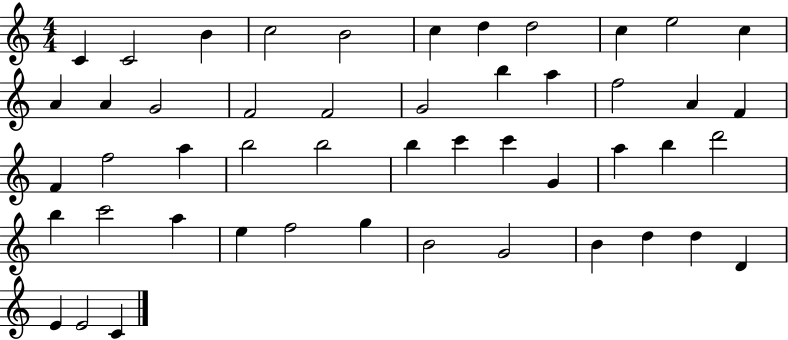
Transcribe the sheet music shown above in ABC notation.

X:1
T:
M:4/4
L:1/8
K:C
C2 C4 B2 | c4 B4 | c2 d2 d4 | c2 e4 c2 |
A2 A2 G4 | F4 F4 | G4 b2 a2 | f4 A2 F2 |
F2 f4 a2 | b4 b4 | b2 c'2 c'2 G2 | a2 b2 d'4 |
b2 c'4 a2 | e2 f4 g2 | B4 G4 | B2 d2 d2 D2 |
E2 E4 C2 |]